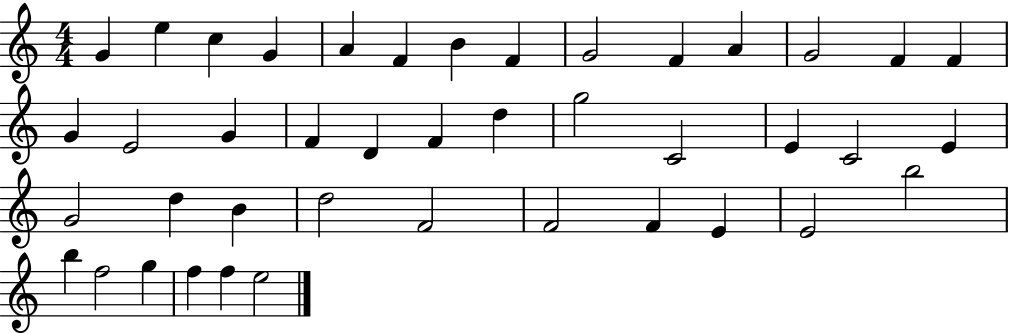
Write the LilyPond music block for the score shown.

{
  \clef treble
  \numericTimeSignature
  \time 4/4
  \key c \major
  g'4 e''4 c''4 g'4 | a'4 f'4 b'4 f'4 | g'2 f'4 a'4 | g'2 f'4 f'4 | \break g'4 e'2 g'4 | f'4 d'4 f'4 d''4 | g''2 c'2 | e'4 c'2 e'4 | \break g'2 d''4 b'4 | d''2 f'2 | f'2 f'4 e'4 | e'2 b''2 | \break b''4 f''2 g''4 | f''4 f''4 e''2 | \bar "|."
}